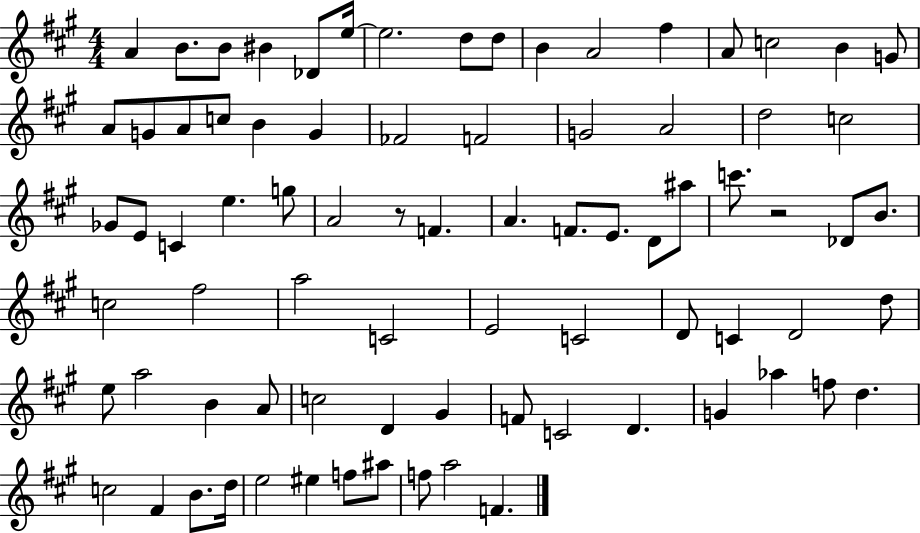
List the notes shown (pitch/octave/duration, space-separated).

A4/q B4/e. B4/e B#4/q Db4/e E5/s E5/h. D5/e D5/e B4/q A4/h F#5/q A4/e C5/h B4/q G4/e A4/e G4/e A4/e C5/e B4/q G4/q Fb4/h F4/h G4/h A4/h D5/h C5/h Gb4/e E4/e C4/q E5/q. G5/e A4/h R/e F4/q. A4/q. F4/e. E4/e. D4/e A#5/e C6/e. R/h Db4/e B4/e. C5/h F#5/h A5/h C4/h E4/h C4/h D4/e C4/q D4/h D5/e E5/e A5/h B4/q A4/e C5/h D4/q G#4/q F4/e C4/h D4/q. G4/q Ab5/q F5/e D5/q. C5/h F#4/q B4/e. D5/s E5/h E#5/q F5/e A#5/e F5/e A5/h F4/q.